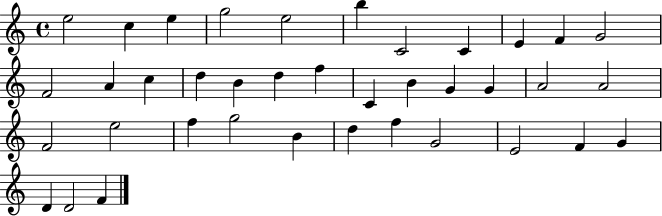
X:1
T:
M:C
L:1/8
K:C
e4 c2 e2 | g4 e4 | b2 C4 C2 | E2 F2 G4 |
F4 A2 c2 | d2 B2 d2 f2 | C2 B2 G2 G2 | A4 A4 |
F4 e4 | f2 g4 B2 | d2 f2 G4 | E4 F2 G2 |
D2 D4 F2 |]